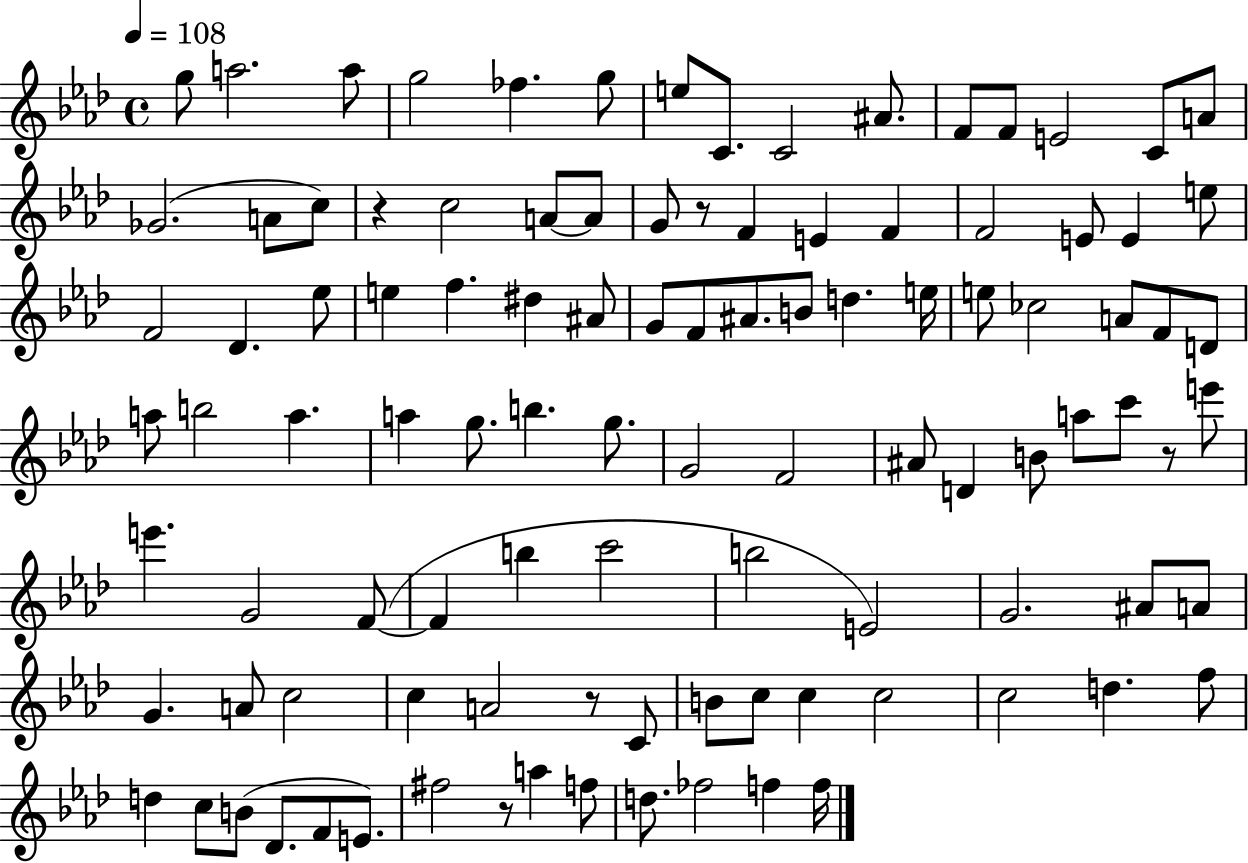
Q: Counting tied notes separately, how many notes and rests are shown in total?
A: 104